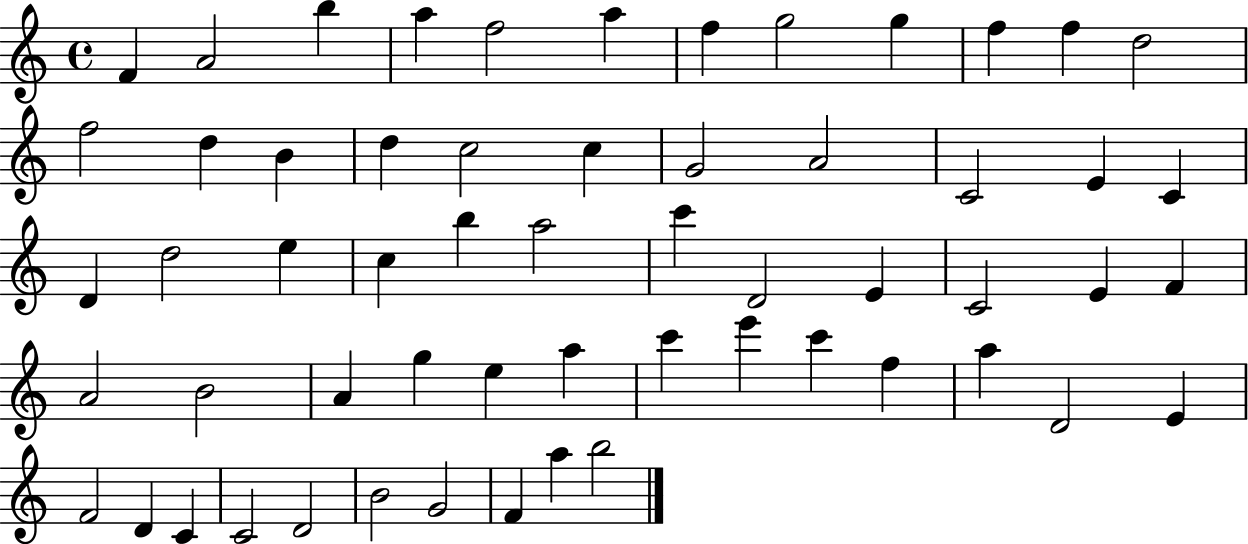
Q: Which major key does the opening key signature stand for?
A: C major